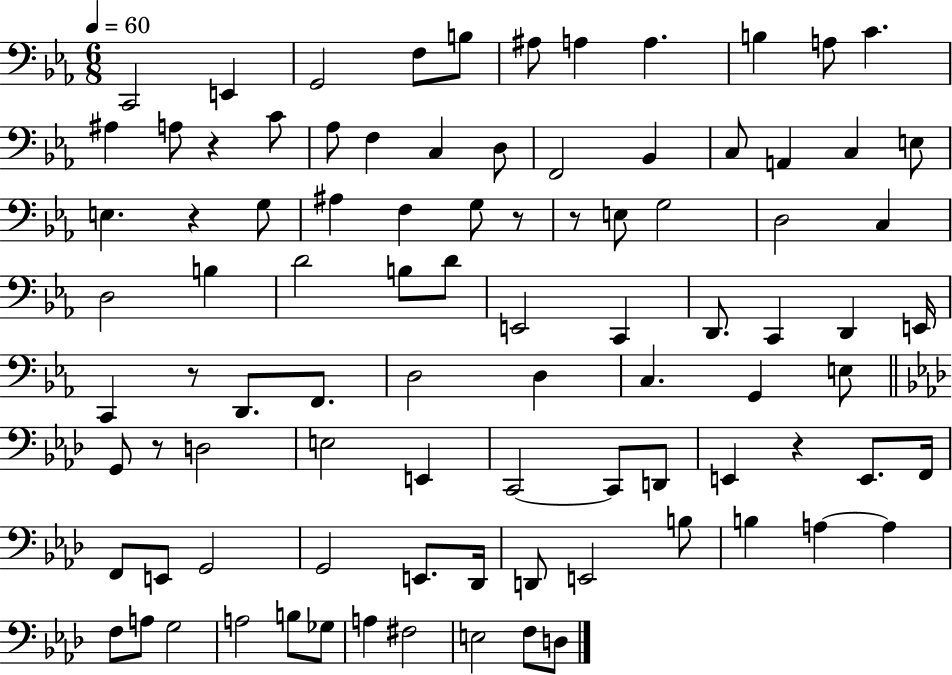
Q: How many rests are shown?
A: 7